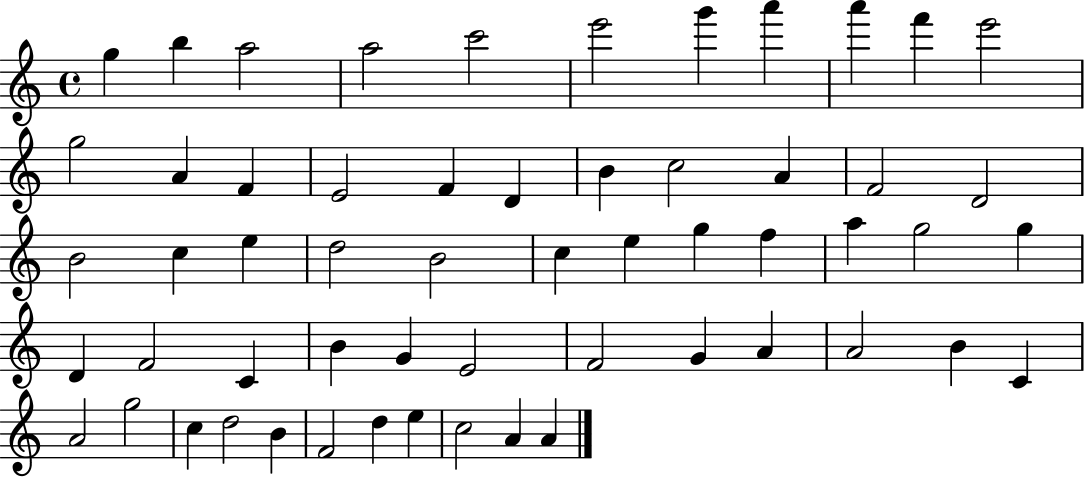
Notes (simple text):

G5/q B5/q A5/h A5/h C6/h E6/h G6/q A6/q A6/q F6/q E6/h G5/h A4/q F4/q E4/h F4/q D4/q B4/q C5/h A4/q F4/h D4/h B4/h C5/q E5/q D5/h B4/h C5/q E5/q G5/q F5/q A5/q G5/h G5/q D4/q F4/h C4/q B4/q G4/q E4/h F4/h G4/q A4/q A4/h B4/q C4/q A4/h G5/h C5/q D5/h B4/q F4/h D5/q E5/q C5/h A4/q A4/q